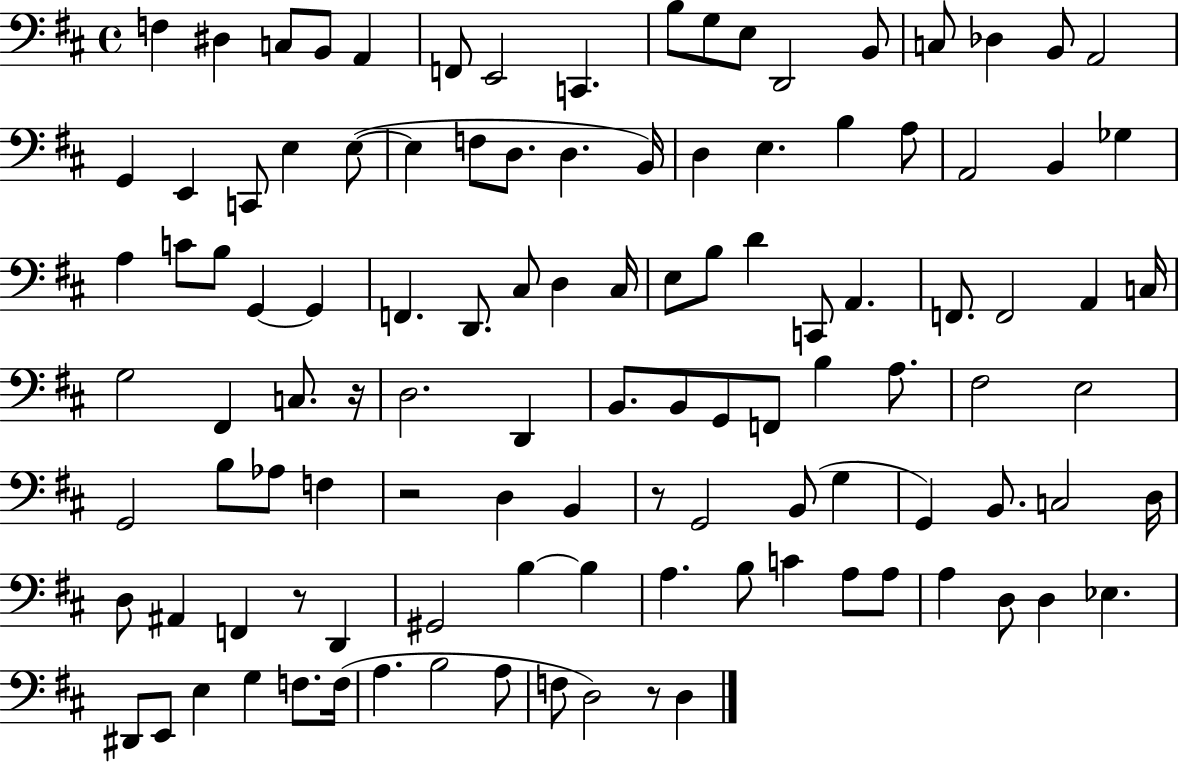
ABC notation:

X:1
T:
M:C
L:1/8
K:D clef=bass
=F,2 ^D,2 =C, B,, A,,2 | =F,, E,,4 =C,,3 | B, G, E, D,,4 B,, | =C, _D,2 B,, A,,4 |
G,,2 E,,2 =C,, E,2 (E,- | E,2 =F, D,3/2 D,3 B,,/2) | D,2 E,3 B,2 A, | A,,4 B,,2 _G,2 |
A,2 =C B, G,,2- G,,2 | =F,,3 D,,3/2 C, D,2 C,/2 | E, B, D2 =C,, A,,3 | =F,,3/2 =F,,4 A,,2 =C,/2 |
G,4 F,,2 =C,3/2 z/2 | D,6 D,,2 | B,,3/2 B,, G,, =F,, B,2 A,3/2 | F,4 E,4 |
G,,4 B, _A, =F,2 | z4 D,2 B,,2 | z G,,4 (B,, G,2 | G,,2) B,,3/2 =C,4 D,/2 |
D, ^A,,2 =F,,2 z D,,2 | ^G,,4 B,2- B,2 | A,3 B, =C2 A, A, | A,2 D, D,2 _E,3 |
^D,, E,, E,2 G,2 =F,3/2 (=F,/2 | A,3 B,4 A, | =F, D,4) z D,2 |]